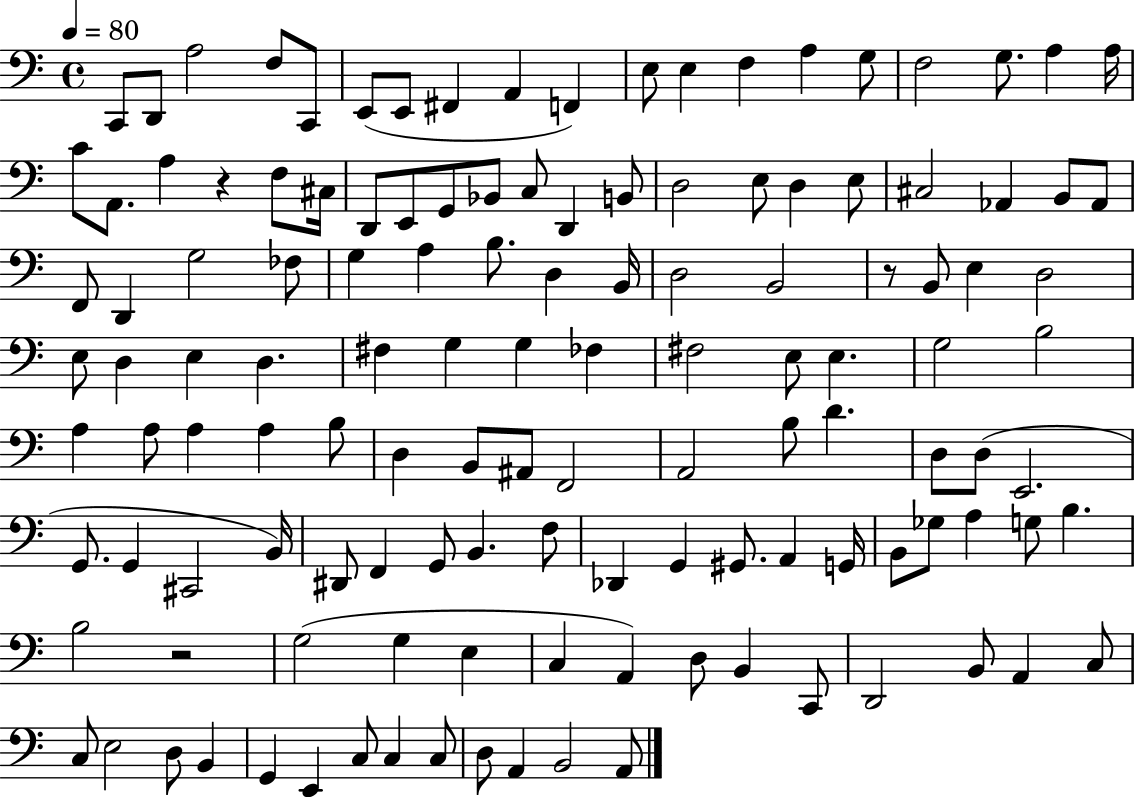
C2/e D2/e A3/h F3/e C2/e E2/e E2/e F#2/q A2/q F2/q E3/e E3/q F3/q A3/q G3/e F3/h G3/e. A3/q A3/s C4/e A2/e. A3/q R/q F3/e C#3/s D2/e E2/e G2/e Bb2/e C3/e D2/q B2/e D3/h E3/e D3/q E3/e C#3/h Ab2/q B2/e Ab2/e F2/e D2/q G3/h Fb3/e G3/q A3/q B3/e. D3/q B2/s D3/h B2/h R/e B2/e E3/q D3/h E3/e D3/q E3/q D3/q. F#3/q G3/q G3/q Fb3/q F#3/h E3/e E3/q. G3/h B3/h A3/q A3/e A3/q A3/q B3/e D3/q B2/e A#2/e F2/h A2/h B3/e D4/q. D3/e D3/e E2/h. G2/e. G2/q C#2/h B2/s D#2/e F2/q G2/e B2/q. F3/e Db2/q G2/q G#2/e. A2/q G2/s B2/e Gb3/e A3/q G3/e B3/q. B3/h R/h G3/h G3/q E3/q C3/q A2/q D3/e B2/q C2/e D2/h B2/e A2/q C3/e C3/e E3/h D3/e B2/q G2/q E2/q C3/e C3/q C3/e D3/e A2/q B2/h A2/e